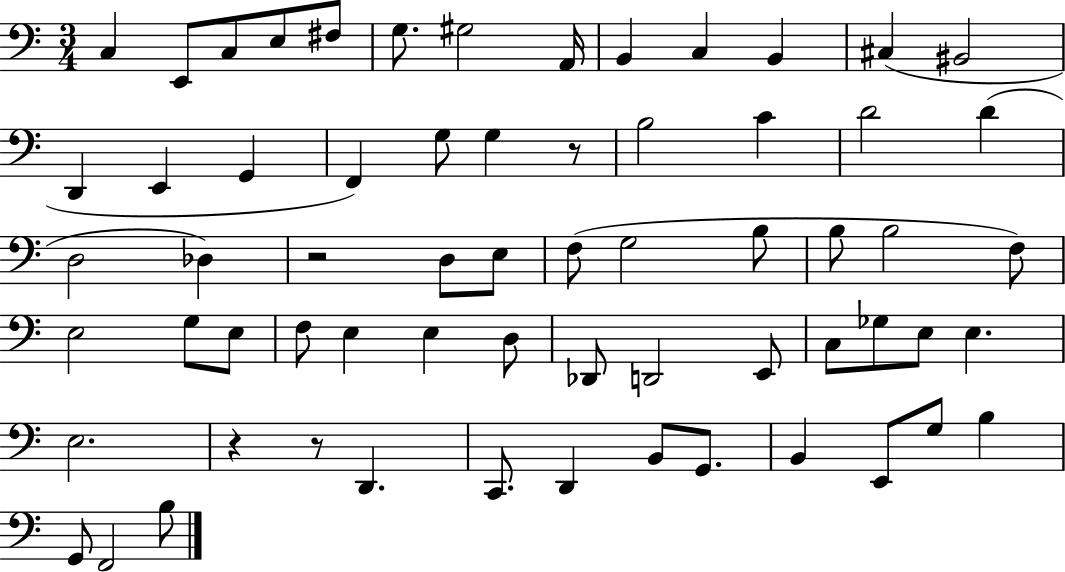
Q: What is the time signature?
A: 3/4